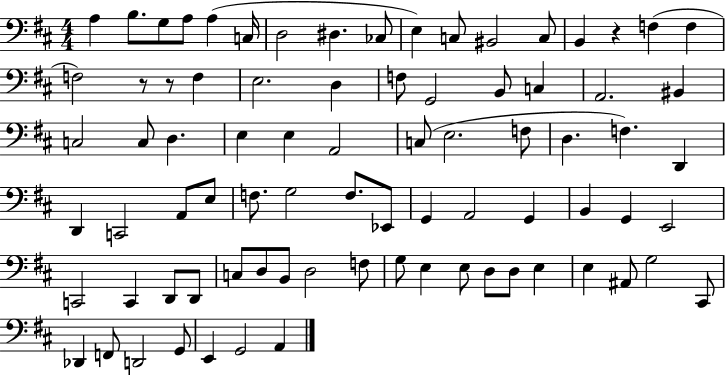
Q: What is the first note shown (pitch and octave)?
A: A3